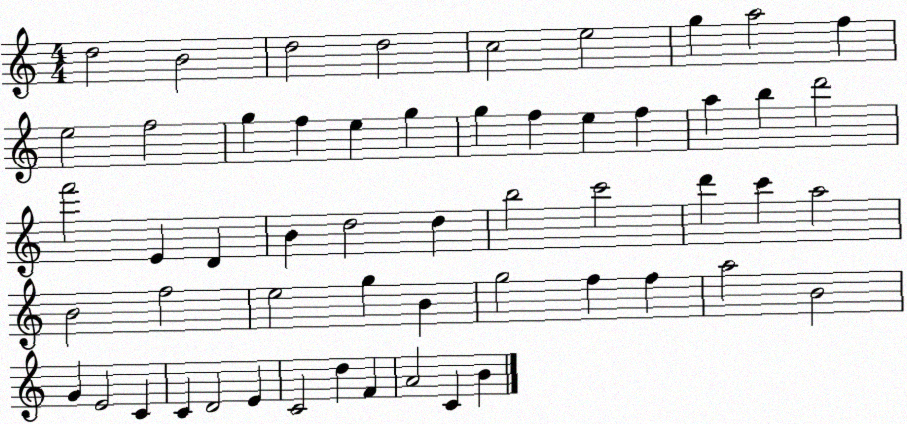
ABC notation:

X:1
T:
M:4/4
L:1/8
K:C
d4 B4 | d4 d4 | c4 e4 | g2 a4 f2 |
e4 f4 | g2 f2 e2 g2 | g2 f2 e2 f2 | a2 b2 d'4 |
f'4 E2 D2 | B2 d4 d2 | b4 c'4 | d'2 c'2 a4 |
B4 f4 | e4 g2 B2 | g4 f2 f2 | a4 B4 |
G2 E4 C2 | C2 D4 E2 | C4 d2 F2 | A4 C2 B2 |]